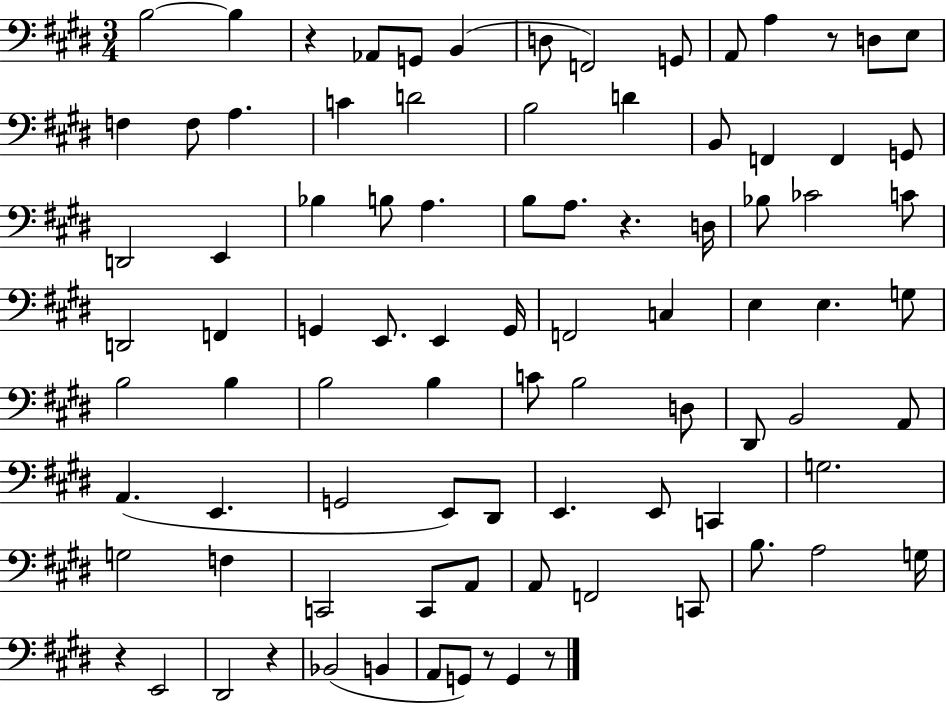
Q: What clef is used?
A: bass